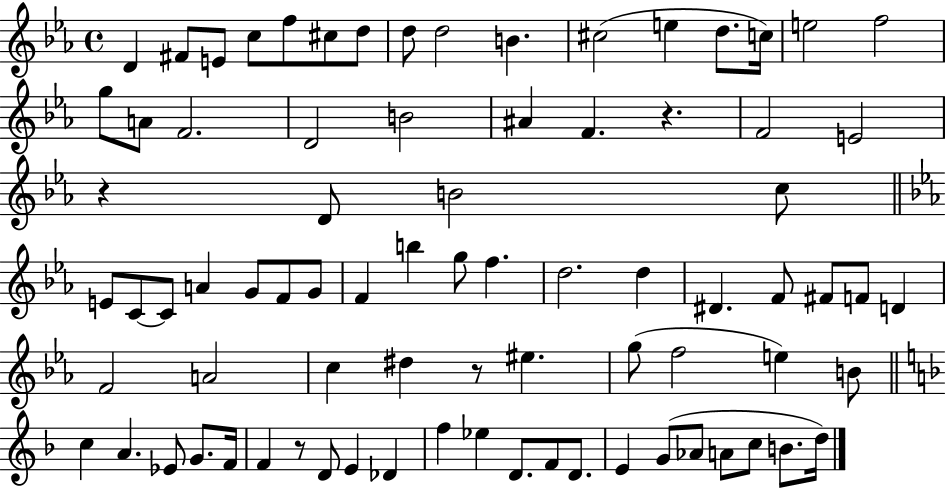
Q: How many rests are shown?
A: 4